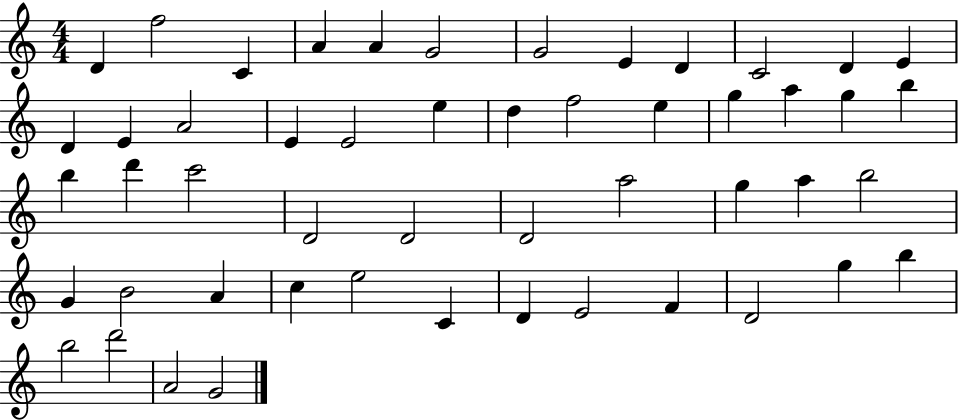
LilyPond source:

{
  \clef treble
  \numericTimeSignature
  \time 4/4
  \key c \major
  d'4 f''2 c'4 | a'4 a'4 g'2 | g'2 e'4 d'4 | c'2 d'4 e'4 | \break d'4 e'4 a'2 | e'4 e'2 e''4 | d''4 f''2 e''4 | g''4 a''4 g''4 b''4 | \break b''4 d'''4 c'''2 | d'2 d'2 | d'2 a''2 | g''4 a''4 b''2 | \break g'4 b'2 a'4 | c''4 e''2 c'4 | d'4 e'2 f'4 | d'2 g''4 b''4 | \break b''2 d'''2 | a'2 g'2 | \bar "|."
}